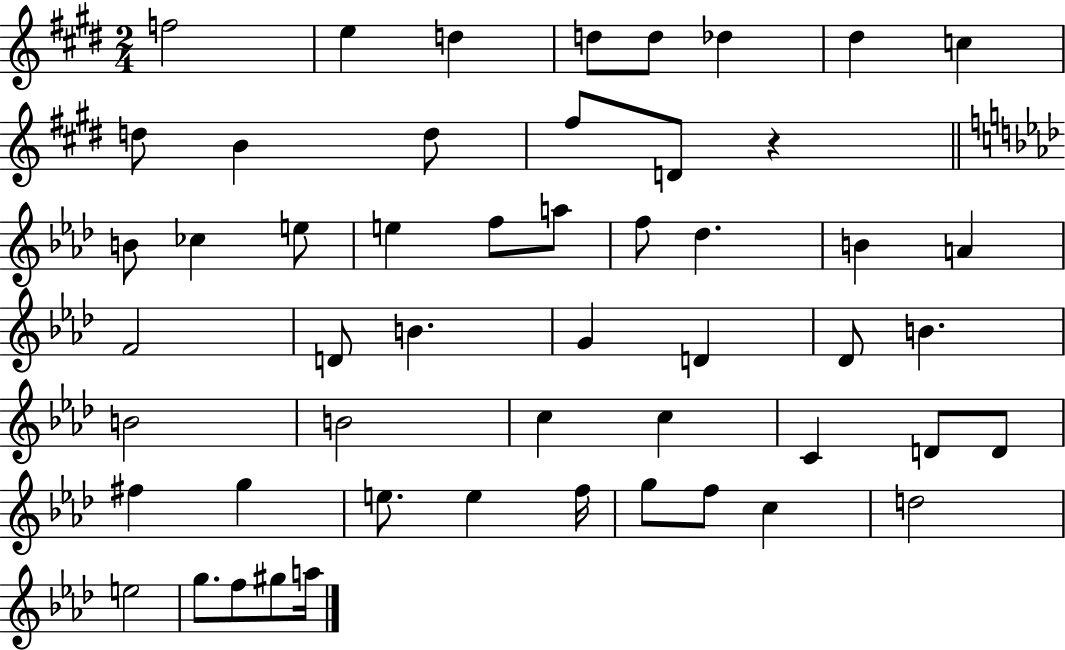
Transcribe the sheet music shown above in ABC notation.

X:1
T:
M:2/4
L:1/8
K:E
=f4 | e2 =d2 | =d =d _d2 | d2 =c2 |
=d B2 =d | f =D z2 ||
K:Ab
=B _c2 =e | =e2 f =a | f d3 | =B2 =A2 |
F4 | =D =B3 | G2 =D2 | D =B3 |
=B4 | =B4 | c2 c2 | C2 =D =D |
^f2 g2 | =e3/2 =e2 f/2 | g f c2 | =d4 |
=e4 | g3/2 f ^g =a/2 |]